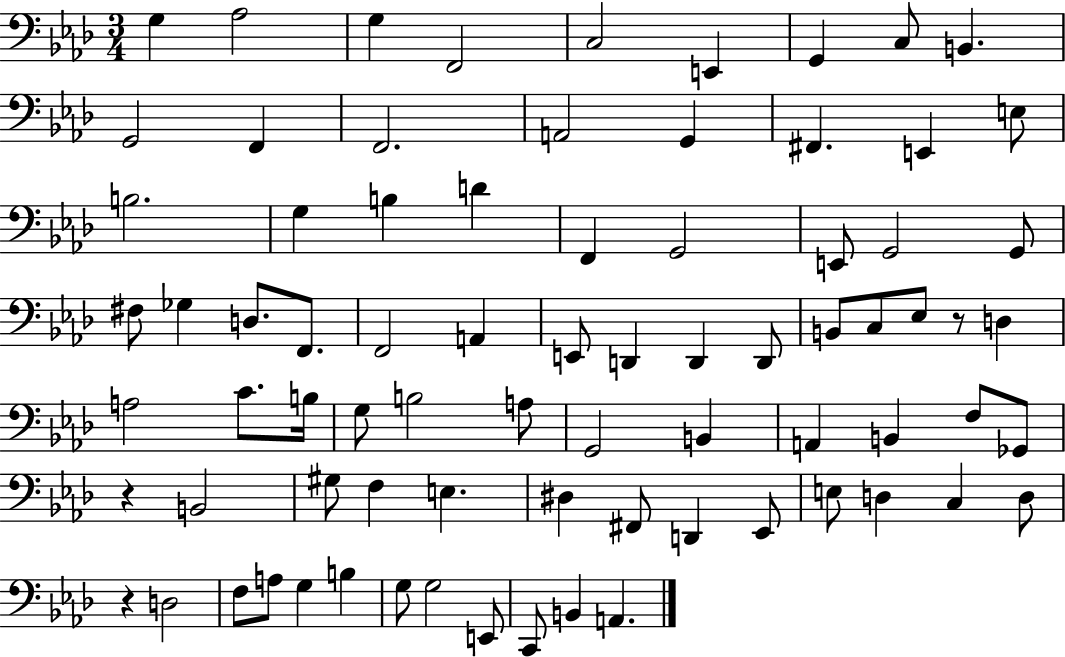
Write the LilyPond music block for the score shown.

{
  \clef bass
  \numericTimeSignature
  \time 3/4
  \key aes \major
  g4 aes2 | g4 f,2 | c2 e,4 | g,4 c8 b,4. | \break g,2 f,4 | f,2. | a,2 g,4 | fis,4. e,4 e8 | \break b2. | g4 b4 d'4 | f,4 g,2 | e,8 g,2 g,8 | \break fis8 ges4 d8. f,8. | f,2 a,4 | e,8 d,4 d,4 d,8 | b,8 c8 ees8 r8 d4 | \break a2 c'8. b16 | g8 b2 a8 | g,2 b,4 | a,4 b,4 f8 ges,8 | \break r4 b,2 | gis8 f4 e4. | dis4 fis,8 d,4 ees,8 | e8 d4 c4 d8 | \break r4 d2 | f8 a8 g4 b4 | g8 g2 e,8 | c,8 b,4 a,4. | \break \bar "|."
}